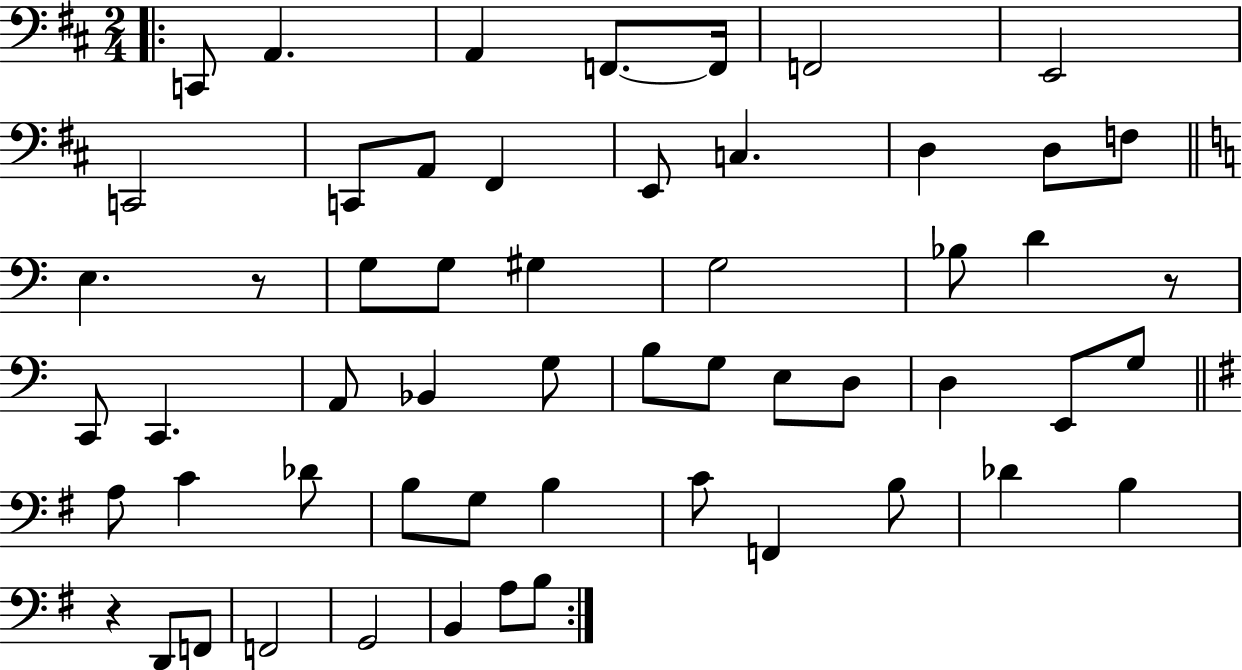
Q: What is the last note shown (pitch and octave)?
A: B3